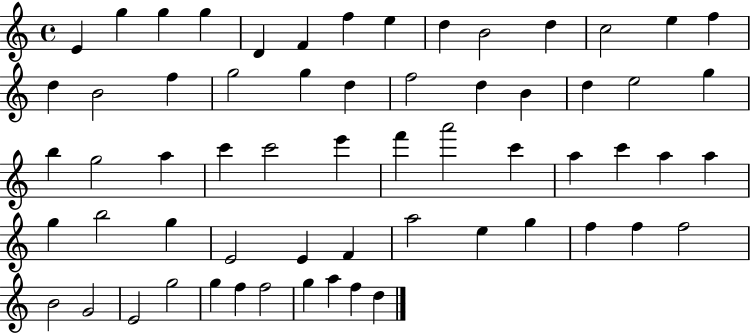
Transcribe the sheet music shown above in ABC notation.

X:1
T:
M:C
L:1/8
K:C
E2 g2 g2 g2 | D2 F2 f2 e2 | d2 B4 d2 | c4 e2 f2 |
d2 B4 f2 | g4 g2 d2 | f4 d2 B2 | d2 e4 g2 |
b2 g4 a2 | c'2 c'4 e'2 | f'2 a'4 c'2 | a2 c'2 a2 a2 |
g2 b4 g2 | E4 E2 F2 | a4 e2 g2 | f2 f2 f4 |
B4 G4 | E4 g4 | g2 f2 f4 | g2 a2 f2 d2 |]